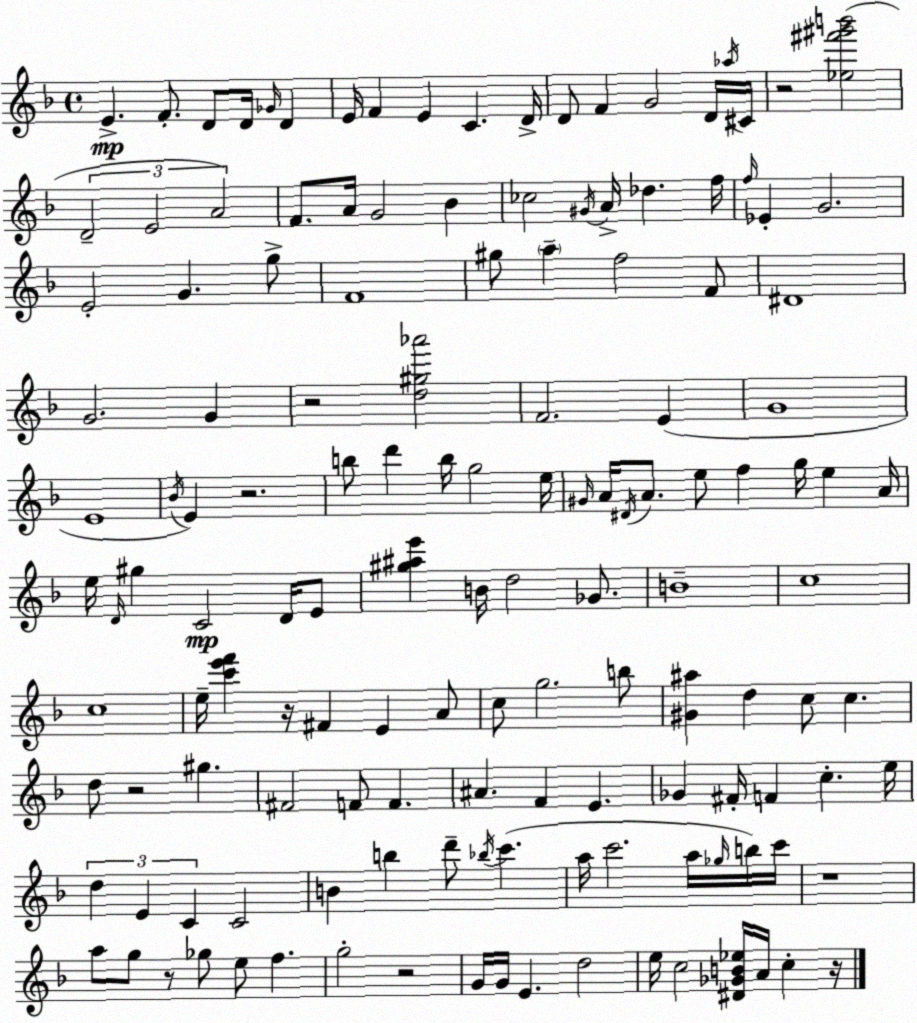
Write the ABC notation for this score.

X:1
T:
M:C
L:1/8
K:Dm
!mp!!accent!E3 .F3/2 D D/2 {_G/2} D2 | E/2 F2 E2 C3 !accent!D/2 | D F2 G4 D/2 {/_a/2} ^C/2 | z4 ([_e^f'^g'=b']4 |
(3!tenuto!D4 E4 A4) | F3/2 A/2 G4 B2 | _c4 {/^G/2} !accent!A/2 _d3 f/2 | {f/2} ._E2 G6 |
.E4 G3 !accent!g | F8 | ^g !tenuto!a2 f4 F | ^D8 |
G6 G2 | z4 [d^g_a']4 | F6 (E2 | G8 |
E8 | {/B/2} E2) z6 | =b d'2 =b/2 g4 e/2 | {^G/2} A/2 {/^D/2} A3/2 e f2 =g/2 e2 A/2 |
e/2 {D/2} ^g2 !mp!C4 D/2 E | [^g^ae']2 =B/2 d4 _G3/2 | !tenuto!=B8 | c8 |
c8 | !tenuto!e/2 [c'e'f']2 z/2 ^F2 E2 A | c g6 =b | [^G^a]2 d2 c c3 |
d z4 ^g3 | ^F4 =F =F3 | ^A3 F2 E3 | _G2 .^F/2 =F2 .c3 e/2 |
(3d2 E2 C2 C4 | =B2 =b2 !tenuto!d' {/_b/2} (c'3 | a/2 c'6 a/2 {_g/2} =b/2) c'/2 | z8 |
a g z _g e f3 | .g4 z4 | G/2 G/2 E3 d4 | e/2 c4 [^D_G=B_e]/2 A/2 .c2 z/2 |]